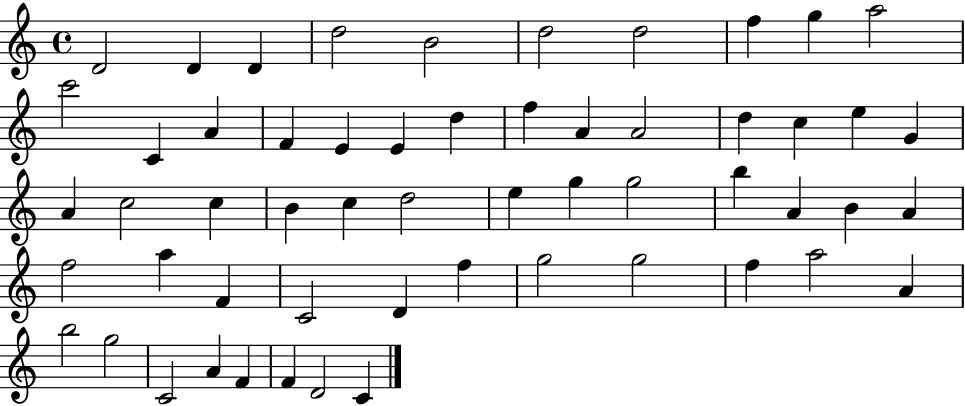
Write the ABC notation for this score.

X:1
T:
M:C
L:1/8
K:C
D4 D2 D2 | d4 B4 | d4 d4 | f2 g2 a4 |
c'4 C2 A2 | F2 E2 E2 d2 | f2 A2 A4 | d2 c2 e2 G2 |
A2 c4 c2 | B2 c2 d4 | e2 g2 g4 | b2 A2 B2 A2 |
f4 a2 F2 | C4 D2 f2 | g4 g4 | f2 a4 A2 |
b4 g4 | C4 A2 F2 | F2 D4 C2 |]